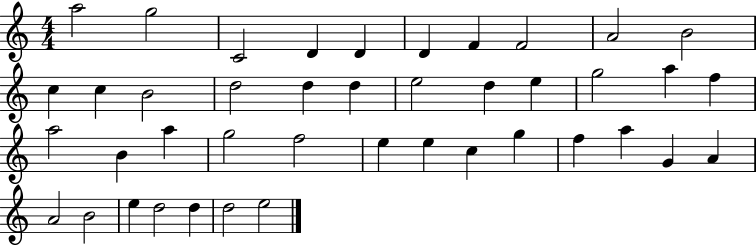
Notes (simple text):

A5/h G5/h C4/h D4/q D4/q D4/q F4/q F4/h A4/h B4/h C5/q C5/q B4/h D5/h D5/q D5/q E5/h D5/q E5/q G5/h A5/q F5/q A5/h B4/q A5/q G5/h F5/h E5/q E5/q C5/q G5/q F5/q A5/q G4/q A4/q A4/h B4/h E5/q D5/h D5/q D5/h E5/h